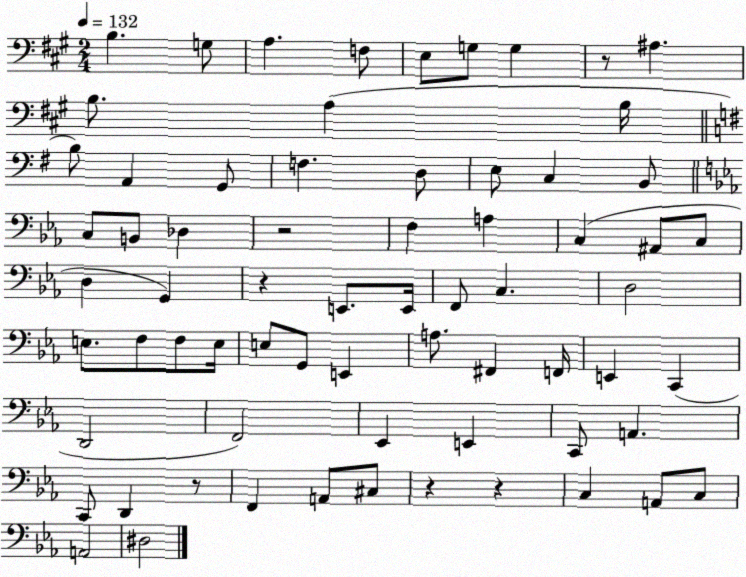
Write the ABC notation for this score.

X:1
T:
M:2/4
L:1/8
Q:1/4=132
K:A clef=bass
B,3 =G, | A,3 =F, | E, =G, =G,2 | z ^A,3 |
B,3/2 (A,2 B,/2 ||
K:Em clef=bass
B,) A,,2 G,, | =F,3 D, | E, C,2 B,, ||
K:Eb clef=bass
C, =B,, _D,2 | z4 | F,2 =A,2 | (C,2 ^A,, C, |
D,2 G,,2) | z2 =E,,3/2 =E,,/2 | F,, C,3 | D,4 |
=E,3/2 F, F, =E,/2 | =E, G,, =E,,2 | =A,3/2 ^F,,2 =F,,/2 | =E,,2 (C,,2 |
D,,4 | F,,4) | E,,2 =E,,2 | C,, =A,,3 |
C,, D,,2 z | F,,2 =A,, ^C, | z2 z2 | C,2 =A,, C, |
=A,,4 | ^D,4 |]